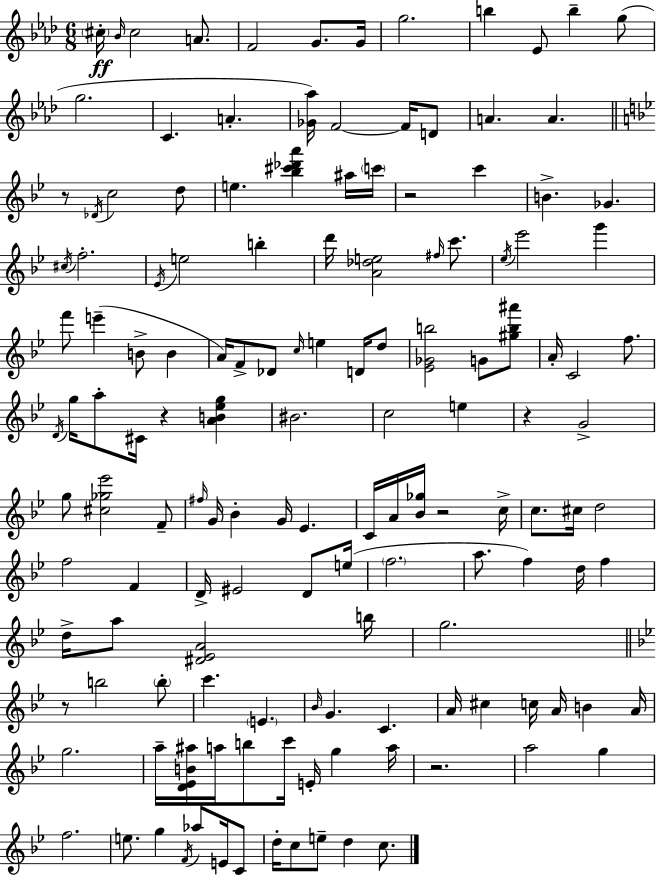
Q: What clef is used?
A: treble